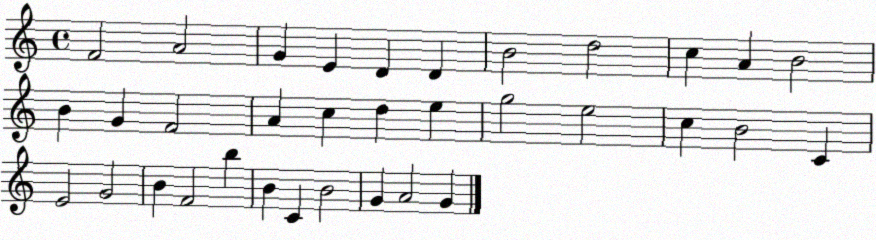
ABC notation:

X:1
T:
M:C
L:1/8
K:C
F4 A4 | G2 E2 D2 D2 | B4 d4 | c2 A2 B4 |
B2 G2 F4 | A2 c2 d2 e2 | g4 e4 | c2 B4 C2 |
E4 G4 | B2 F4 b2 | B2 C2 B4 | G2 A4 G2 |]